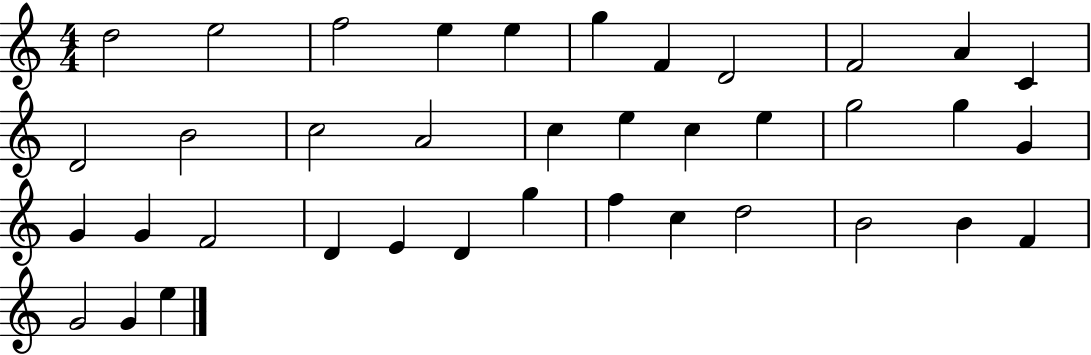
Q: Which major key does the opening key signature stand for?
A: C major